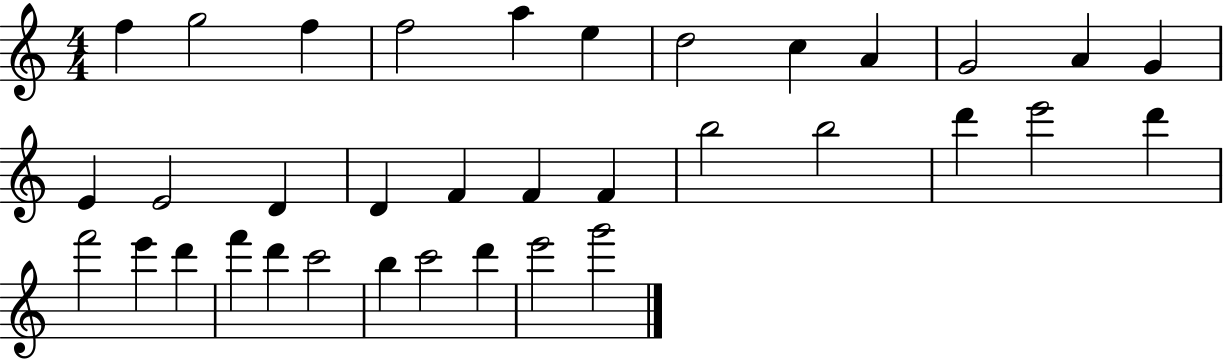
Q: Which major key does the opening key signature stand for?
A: C major